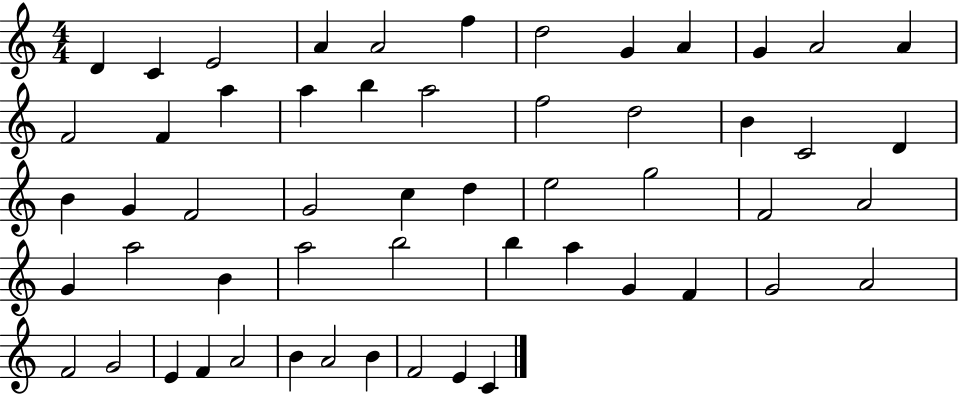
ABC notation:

X:1
T:
M:4/4
L:1/8
K:C
D2 C2 E4 | A2 A4 f2 | d4 G2 A2 | G2 A4 A2 |
F4 F2 a2 | a2 b2 a4 | f4 d4 | B2 C4 D2 |
B2 G2 F4 | G4 c2 d2 | e4 g4 | F4 A4 |
G2 a4 B2 | a4 b4 | b2 a2 G2 F2 | G4 A4 |
F4 G4 | E2 F2 A4 | B2 A4 B2 | F4 E2 C2 |]